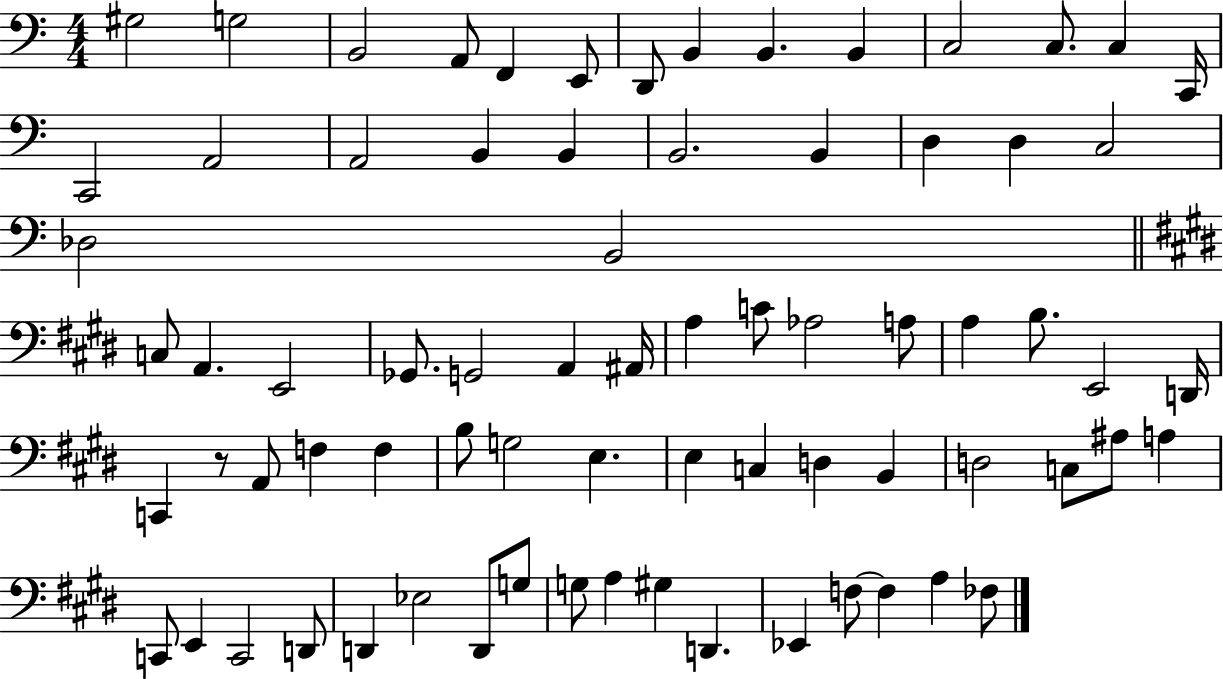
G#3/h G3/h B2/h A2/e F2/q E2/e D2/e B2/q B2/q. B2/q C3/h C3/e. C3/q C2/s C2/h A2/h A2/h B2/q B2/q B2/h. B2/q D3/q D3/q C3/h Db3/h B2/h C3/e A2/q. E2/h Gb2/e. G2/h A2/q A#2/s A3/q C4/e Ab3/h A3/e A3/q B3/e. E2/h D2/s C2/q R/e A2/e F3/q F3/q B3/e G3/h E3/q. E3/q C3/q D3/q B2/q D3/h C3/e A#3/e A3/q C2/e E2/q C2/h D2/e D2/q Eb3/h D2/e G3/e G3/e A3/q G#3/q D2/q. Eb2/q F3/e F3/q A3/q Fb3/e